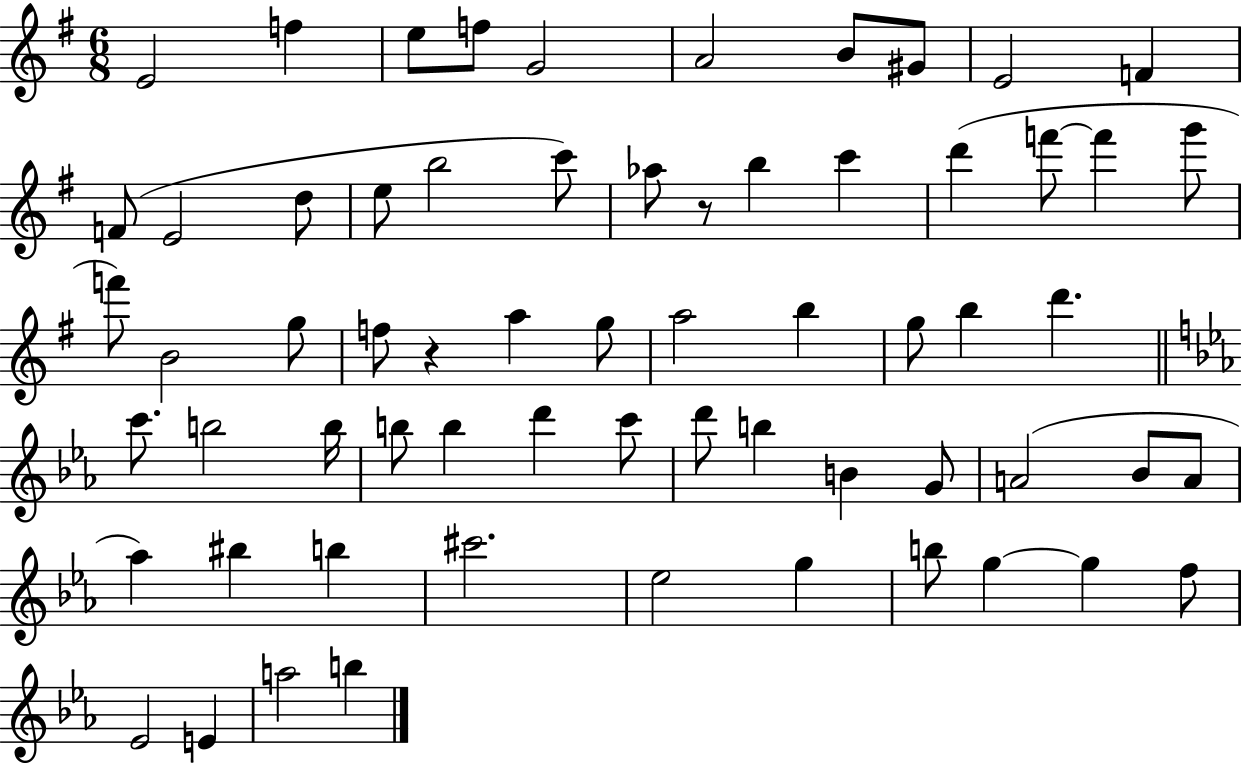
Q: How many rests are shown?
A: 2